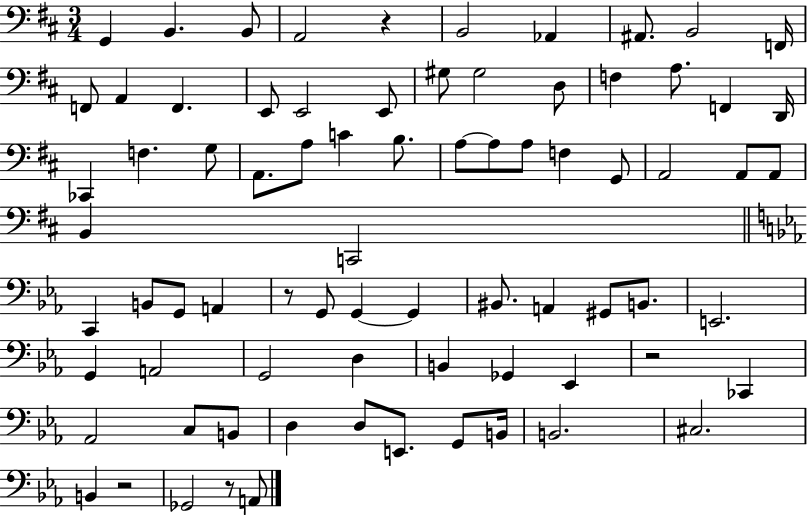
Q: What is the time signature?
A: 3/4